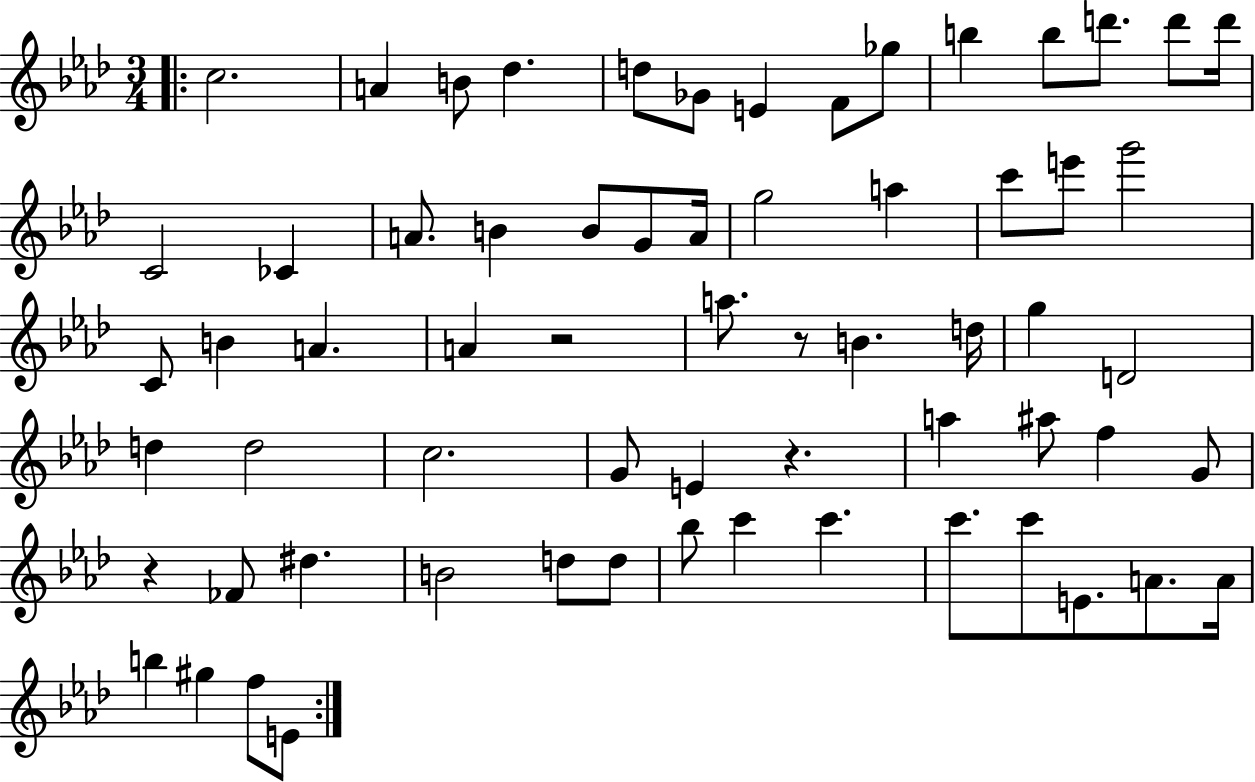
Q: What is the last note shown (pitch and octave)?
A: E4